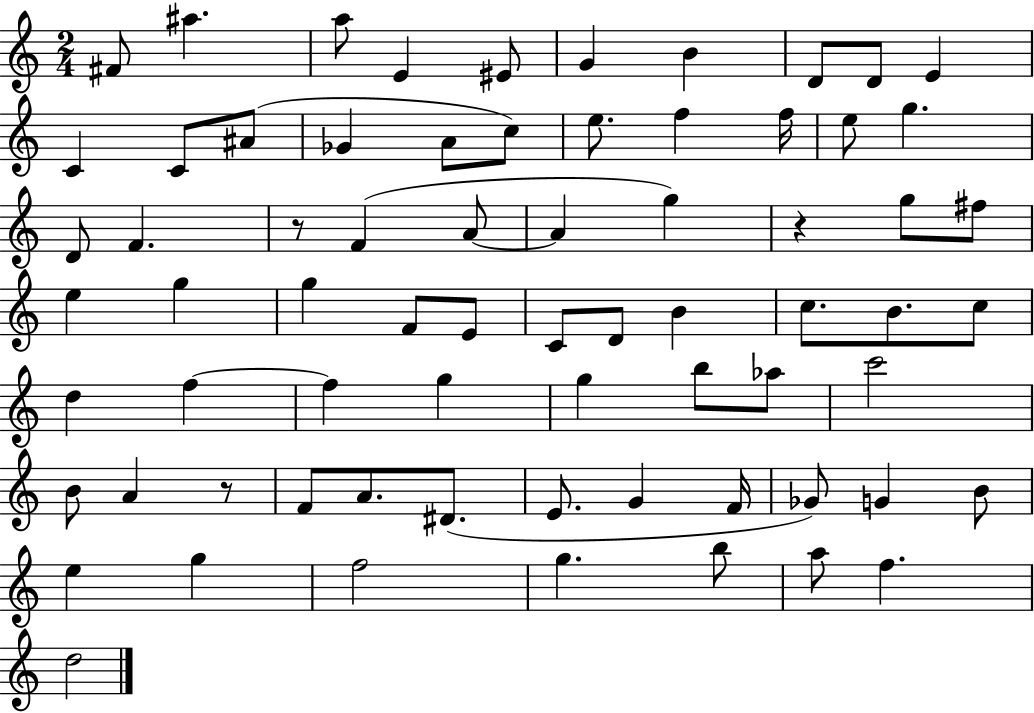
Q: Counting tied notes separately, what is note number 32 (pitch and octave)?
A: G5